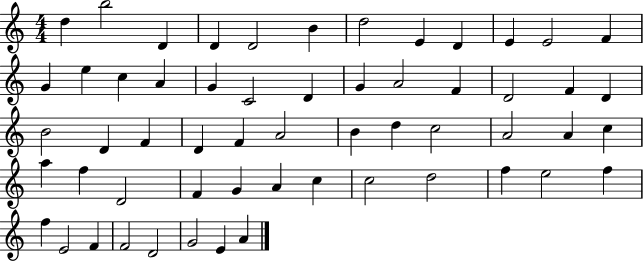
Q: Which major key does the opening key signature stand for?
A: C major